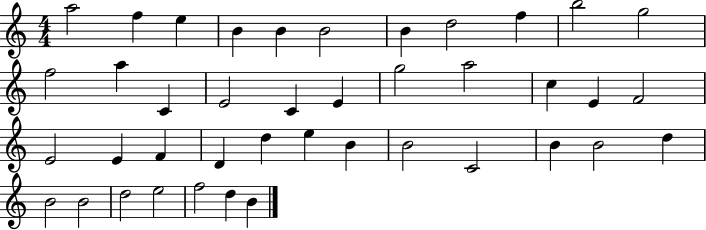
X:1
T:
M:4/4
L:1/8
K:C
a4 f2 e2 | B2 B2 B4 | B2 d4 f2 | b4 g4 |
f4 a2 C2 | E4 C2 E2 | g4 a4 | c2 E2 F4 |
E4 E2 F2 | D2 d2 e2 B2 | B4 C4 | B2 B4 d2 |
B4 B4 | d4 e4 | f4 d2 B2 |]